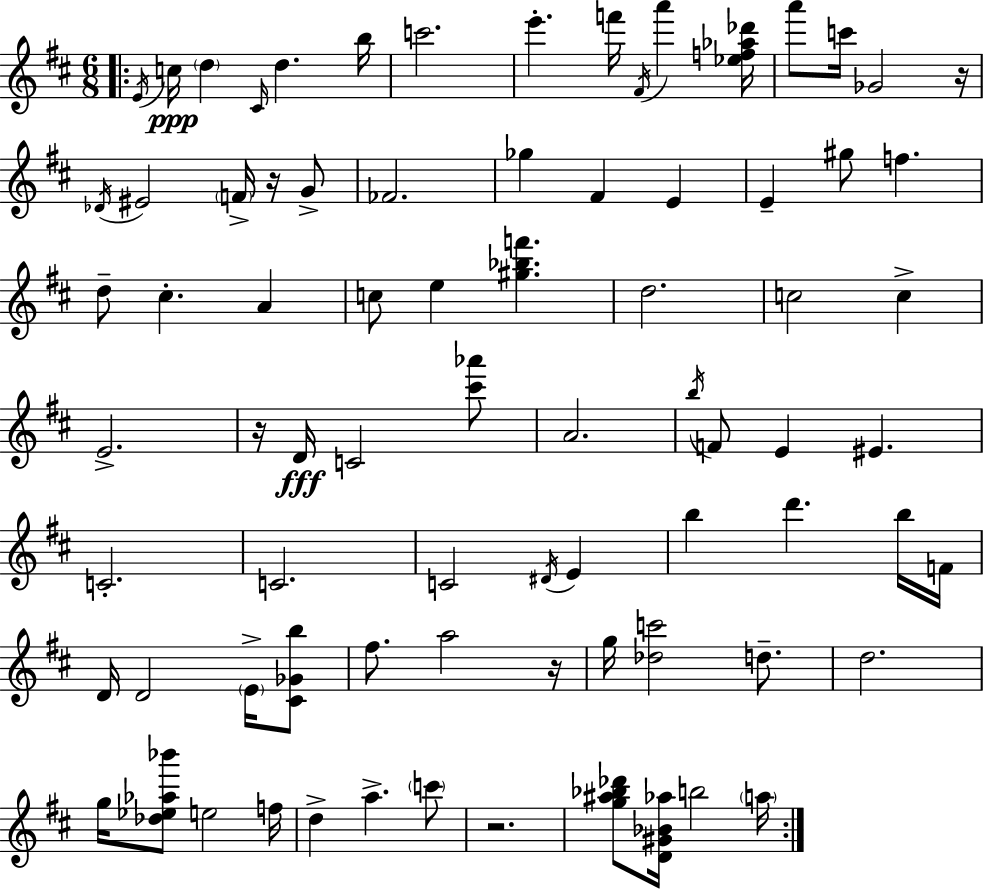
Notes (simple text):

{E4/s} C5/s D5/q {C#4/s} D5/q. B5/s C6/h. E6/q. F6/s {F#4/s} A6/q [Eb5,F5,Ab5,Db6]/s A6/e C6/s Gb4/h R/s {Db4/s} E#4/h F4/s R/s G4/e Fb4/h. Gb5/q F#4/q E4/q E4/q G#5/e F5/q. D5/e C#5/q. A4/q C5/e E5/q [G#5,Bb5,F6]/q. D5/h. C5/h C5/q E4/h. R/s D4/s C4/h [C#6,Ab6]/e A4/h. {B5/s} F4/e E4/q E#4/q. C4/h. C4/h. C4/h {D#4/s} E4/q B5/q D6/q. B5/s F4/s D4/s D4/h E4/s [C#4,Gb4,B5]/e F#5/e. A5/h R/s G5/s [Db5,C6]/h D5/e. D5/h. G5/s [Db5,Eb5,Ab5,Bb6]/e E5/h F5/s D5/q A5/q. C6/e R/h. [G5,A#5,Bb5,Db6]/e [D4,G#4,Bb4,Ab5]/s B5/h A5/s